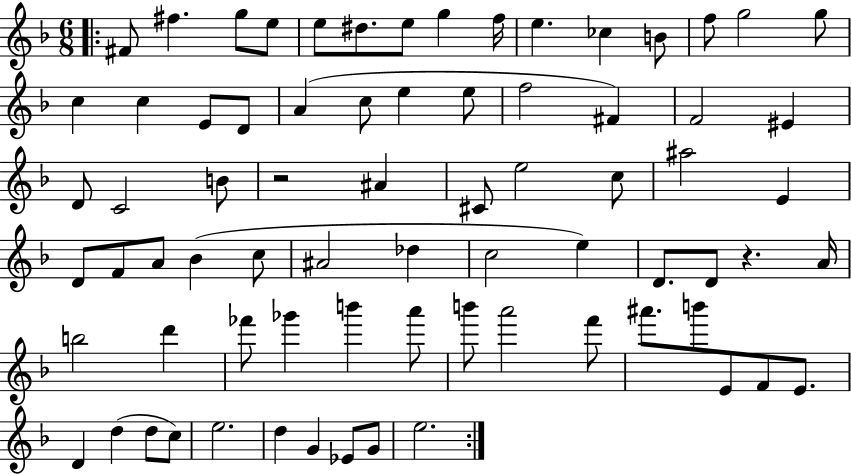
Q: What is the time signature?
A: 6/8